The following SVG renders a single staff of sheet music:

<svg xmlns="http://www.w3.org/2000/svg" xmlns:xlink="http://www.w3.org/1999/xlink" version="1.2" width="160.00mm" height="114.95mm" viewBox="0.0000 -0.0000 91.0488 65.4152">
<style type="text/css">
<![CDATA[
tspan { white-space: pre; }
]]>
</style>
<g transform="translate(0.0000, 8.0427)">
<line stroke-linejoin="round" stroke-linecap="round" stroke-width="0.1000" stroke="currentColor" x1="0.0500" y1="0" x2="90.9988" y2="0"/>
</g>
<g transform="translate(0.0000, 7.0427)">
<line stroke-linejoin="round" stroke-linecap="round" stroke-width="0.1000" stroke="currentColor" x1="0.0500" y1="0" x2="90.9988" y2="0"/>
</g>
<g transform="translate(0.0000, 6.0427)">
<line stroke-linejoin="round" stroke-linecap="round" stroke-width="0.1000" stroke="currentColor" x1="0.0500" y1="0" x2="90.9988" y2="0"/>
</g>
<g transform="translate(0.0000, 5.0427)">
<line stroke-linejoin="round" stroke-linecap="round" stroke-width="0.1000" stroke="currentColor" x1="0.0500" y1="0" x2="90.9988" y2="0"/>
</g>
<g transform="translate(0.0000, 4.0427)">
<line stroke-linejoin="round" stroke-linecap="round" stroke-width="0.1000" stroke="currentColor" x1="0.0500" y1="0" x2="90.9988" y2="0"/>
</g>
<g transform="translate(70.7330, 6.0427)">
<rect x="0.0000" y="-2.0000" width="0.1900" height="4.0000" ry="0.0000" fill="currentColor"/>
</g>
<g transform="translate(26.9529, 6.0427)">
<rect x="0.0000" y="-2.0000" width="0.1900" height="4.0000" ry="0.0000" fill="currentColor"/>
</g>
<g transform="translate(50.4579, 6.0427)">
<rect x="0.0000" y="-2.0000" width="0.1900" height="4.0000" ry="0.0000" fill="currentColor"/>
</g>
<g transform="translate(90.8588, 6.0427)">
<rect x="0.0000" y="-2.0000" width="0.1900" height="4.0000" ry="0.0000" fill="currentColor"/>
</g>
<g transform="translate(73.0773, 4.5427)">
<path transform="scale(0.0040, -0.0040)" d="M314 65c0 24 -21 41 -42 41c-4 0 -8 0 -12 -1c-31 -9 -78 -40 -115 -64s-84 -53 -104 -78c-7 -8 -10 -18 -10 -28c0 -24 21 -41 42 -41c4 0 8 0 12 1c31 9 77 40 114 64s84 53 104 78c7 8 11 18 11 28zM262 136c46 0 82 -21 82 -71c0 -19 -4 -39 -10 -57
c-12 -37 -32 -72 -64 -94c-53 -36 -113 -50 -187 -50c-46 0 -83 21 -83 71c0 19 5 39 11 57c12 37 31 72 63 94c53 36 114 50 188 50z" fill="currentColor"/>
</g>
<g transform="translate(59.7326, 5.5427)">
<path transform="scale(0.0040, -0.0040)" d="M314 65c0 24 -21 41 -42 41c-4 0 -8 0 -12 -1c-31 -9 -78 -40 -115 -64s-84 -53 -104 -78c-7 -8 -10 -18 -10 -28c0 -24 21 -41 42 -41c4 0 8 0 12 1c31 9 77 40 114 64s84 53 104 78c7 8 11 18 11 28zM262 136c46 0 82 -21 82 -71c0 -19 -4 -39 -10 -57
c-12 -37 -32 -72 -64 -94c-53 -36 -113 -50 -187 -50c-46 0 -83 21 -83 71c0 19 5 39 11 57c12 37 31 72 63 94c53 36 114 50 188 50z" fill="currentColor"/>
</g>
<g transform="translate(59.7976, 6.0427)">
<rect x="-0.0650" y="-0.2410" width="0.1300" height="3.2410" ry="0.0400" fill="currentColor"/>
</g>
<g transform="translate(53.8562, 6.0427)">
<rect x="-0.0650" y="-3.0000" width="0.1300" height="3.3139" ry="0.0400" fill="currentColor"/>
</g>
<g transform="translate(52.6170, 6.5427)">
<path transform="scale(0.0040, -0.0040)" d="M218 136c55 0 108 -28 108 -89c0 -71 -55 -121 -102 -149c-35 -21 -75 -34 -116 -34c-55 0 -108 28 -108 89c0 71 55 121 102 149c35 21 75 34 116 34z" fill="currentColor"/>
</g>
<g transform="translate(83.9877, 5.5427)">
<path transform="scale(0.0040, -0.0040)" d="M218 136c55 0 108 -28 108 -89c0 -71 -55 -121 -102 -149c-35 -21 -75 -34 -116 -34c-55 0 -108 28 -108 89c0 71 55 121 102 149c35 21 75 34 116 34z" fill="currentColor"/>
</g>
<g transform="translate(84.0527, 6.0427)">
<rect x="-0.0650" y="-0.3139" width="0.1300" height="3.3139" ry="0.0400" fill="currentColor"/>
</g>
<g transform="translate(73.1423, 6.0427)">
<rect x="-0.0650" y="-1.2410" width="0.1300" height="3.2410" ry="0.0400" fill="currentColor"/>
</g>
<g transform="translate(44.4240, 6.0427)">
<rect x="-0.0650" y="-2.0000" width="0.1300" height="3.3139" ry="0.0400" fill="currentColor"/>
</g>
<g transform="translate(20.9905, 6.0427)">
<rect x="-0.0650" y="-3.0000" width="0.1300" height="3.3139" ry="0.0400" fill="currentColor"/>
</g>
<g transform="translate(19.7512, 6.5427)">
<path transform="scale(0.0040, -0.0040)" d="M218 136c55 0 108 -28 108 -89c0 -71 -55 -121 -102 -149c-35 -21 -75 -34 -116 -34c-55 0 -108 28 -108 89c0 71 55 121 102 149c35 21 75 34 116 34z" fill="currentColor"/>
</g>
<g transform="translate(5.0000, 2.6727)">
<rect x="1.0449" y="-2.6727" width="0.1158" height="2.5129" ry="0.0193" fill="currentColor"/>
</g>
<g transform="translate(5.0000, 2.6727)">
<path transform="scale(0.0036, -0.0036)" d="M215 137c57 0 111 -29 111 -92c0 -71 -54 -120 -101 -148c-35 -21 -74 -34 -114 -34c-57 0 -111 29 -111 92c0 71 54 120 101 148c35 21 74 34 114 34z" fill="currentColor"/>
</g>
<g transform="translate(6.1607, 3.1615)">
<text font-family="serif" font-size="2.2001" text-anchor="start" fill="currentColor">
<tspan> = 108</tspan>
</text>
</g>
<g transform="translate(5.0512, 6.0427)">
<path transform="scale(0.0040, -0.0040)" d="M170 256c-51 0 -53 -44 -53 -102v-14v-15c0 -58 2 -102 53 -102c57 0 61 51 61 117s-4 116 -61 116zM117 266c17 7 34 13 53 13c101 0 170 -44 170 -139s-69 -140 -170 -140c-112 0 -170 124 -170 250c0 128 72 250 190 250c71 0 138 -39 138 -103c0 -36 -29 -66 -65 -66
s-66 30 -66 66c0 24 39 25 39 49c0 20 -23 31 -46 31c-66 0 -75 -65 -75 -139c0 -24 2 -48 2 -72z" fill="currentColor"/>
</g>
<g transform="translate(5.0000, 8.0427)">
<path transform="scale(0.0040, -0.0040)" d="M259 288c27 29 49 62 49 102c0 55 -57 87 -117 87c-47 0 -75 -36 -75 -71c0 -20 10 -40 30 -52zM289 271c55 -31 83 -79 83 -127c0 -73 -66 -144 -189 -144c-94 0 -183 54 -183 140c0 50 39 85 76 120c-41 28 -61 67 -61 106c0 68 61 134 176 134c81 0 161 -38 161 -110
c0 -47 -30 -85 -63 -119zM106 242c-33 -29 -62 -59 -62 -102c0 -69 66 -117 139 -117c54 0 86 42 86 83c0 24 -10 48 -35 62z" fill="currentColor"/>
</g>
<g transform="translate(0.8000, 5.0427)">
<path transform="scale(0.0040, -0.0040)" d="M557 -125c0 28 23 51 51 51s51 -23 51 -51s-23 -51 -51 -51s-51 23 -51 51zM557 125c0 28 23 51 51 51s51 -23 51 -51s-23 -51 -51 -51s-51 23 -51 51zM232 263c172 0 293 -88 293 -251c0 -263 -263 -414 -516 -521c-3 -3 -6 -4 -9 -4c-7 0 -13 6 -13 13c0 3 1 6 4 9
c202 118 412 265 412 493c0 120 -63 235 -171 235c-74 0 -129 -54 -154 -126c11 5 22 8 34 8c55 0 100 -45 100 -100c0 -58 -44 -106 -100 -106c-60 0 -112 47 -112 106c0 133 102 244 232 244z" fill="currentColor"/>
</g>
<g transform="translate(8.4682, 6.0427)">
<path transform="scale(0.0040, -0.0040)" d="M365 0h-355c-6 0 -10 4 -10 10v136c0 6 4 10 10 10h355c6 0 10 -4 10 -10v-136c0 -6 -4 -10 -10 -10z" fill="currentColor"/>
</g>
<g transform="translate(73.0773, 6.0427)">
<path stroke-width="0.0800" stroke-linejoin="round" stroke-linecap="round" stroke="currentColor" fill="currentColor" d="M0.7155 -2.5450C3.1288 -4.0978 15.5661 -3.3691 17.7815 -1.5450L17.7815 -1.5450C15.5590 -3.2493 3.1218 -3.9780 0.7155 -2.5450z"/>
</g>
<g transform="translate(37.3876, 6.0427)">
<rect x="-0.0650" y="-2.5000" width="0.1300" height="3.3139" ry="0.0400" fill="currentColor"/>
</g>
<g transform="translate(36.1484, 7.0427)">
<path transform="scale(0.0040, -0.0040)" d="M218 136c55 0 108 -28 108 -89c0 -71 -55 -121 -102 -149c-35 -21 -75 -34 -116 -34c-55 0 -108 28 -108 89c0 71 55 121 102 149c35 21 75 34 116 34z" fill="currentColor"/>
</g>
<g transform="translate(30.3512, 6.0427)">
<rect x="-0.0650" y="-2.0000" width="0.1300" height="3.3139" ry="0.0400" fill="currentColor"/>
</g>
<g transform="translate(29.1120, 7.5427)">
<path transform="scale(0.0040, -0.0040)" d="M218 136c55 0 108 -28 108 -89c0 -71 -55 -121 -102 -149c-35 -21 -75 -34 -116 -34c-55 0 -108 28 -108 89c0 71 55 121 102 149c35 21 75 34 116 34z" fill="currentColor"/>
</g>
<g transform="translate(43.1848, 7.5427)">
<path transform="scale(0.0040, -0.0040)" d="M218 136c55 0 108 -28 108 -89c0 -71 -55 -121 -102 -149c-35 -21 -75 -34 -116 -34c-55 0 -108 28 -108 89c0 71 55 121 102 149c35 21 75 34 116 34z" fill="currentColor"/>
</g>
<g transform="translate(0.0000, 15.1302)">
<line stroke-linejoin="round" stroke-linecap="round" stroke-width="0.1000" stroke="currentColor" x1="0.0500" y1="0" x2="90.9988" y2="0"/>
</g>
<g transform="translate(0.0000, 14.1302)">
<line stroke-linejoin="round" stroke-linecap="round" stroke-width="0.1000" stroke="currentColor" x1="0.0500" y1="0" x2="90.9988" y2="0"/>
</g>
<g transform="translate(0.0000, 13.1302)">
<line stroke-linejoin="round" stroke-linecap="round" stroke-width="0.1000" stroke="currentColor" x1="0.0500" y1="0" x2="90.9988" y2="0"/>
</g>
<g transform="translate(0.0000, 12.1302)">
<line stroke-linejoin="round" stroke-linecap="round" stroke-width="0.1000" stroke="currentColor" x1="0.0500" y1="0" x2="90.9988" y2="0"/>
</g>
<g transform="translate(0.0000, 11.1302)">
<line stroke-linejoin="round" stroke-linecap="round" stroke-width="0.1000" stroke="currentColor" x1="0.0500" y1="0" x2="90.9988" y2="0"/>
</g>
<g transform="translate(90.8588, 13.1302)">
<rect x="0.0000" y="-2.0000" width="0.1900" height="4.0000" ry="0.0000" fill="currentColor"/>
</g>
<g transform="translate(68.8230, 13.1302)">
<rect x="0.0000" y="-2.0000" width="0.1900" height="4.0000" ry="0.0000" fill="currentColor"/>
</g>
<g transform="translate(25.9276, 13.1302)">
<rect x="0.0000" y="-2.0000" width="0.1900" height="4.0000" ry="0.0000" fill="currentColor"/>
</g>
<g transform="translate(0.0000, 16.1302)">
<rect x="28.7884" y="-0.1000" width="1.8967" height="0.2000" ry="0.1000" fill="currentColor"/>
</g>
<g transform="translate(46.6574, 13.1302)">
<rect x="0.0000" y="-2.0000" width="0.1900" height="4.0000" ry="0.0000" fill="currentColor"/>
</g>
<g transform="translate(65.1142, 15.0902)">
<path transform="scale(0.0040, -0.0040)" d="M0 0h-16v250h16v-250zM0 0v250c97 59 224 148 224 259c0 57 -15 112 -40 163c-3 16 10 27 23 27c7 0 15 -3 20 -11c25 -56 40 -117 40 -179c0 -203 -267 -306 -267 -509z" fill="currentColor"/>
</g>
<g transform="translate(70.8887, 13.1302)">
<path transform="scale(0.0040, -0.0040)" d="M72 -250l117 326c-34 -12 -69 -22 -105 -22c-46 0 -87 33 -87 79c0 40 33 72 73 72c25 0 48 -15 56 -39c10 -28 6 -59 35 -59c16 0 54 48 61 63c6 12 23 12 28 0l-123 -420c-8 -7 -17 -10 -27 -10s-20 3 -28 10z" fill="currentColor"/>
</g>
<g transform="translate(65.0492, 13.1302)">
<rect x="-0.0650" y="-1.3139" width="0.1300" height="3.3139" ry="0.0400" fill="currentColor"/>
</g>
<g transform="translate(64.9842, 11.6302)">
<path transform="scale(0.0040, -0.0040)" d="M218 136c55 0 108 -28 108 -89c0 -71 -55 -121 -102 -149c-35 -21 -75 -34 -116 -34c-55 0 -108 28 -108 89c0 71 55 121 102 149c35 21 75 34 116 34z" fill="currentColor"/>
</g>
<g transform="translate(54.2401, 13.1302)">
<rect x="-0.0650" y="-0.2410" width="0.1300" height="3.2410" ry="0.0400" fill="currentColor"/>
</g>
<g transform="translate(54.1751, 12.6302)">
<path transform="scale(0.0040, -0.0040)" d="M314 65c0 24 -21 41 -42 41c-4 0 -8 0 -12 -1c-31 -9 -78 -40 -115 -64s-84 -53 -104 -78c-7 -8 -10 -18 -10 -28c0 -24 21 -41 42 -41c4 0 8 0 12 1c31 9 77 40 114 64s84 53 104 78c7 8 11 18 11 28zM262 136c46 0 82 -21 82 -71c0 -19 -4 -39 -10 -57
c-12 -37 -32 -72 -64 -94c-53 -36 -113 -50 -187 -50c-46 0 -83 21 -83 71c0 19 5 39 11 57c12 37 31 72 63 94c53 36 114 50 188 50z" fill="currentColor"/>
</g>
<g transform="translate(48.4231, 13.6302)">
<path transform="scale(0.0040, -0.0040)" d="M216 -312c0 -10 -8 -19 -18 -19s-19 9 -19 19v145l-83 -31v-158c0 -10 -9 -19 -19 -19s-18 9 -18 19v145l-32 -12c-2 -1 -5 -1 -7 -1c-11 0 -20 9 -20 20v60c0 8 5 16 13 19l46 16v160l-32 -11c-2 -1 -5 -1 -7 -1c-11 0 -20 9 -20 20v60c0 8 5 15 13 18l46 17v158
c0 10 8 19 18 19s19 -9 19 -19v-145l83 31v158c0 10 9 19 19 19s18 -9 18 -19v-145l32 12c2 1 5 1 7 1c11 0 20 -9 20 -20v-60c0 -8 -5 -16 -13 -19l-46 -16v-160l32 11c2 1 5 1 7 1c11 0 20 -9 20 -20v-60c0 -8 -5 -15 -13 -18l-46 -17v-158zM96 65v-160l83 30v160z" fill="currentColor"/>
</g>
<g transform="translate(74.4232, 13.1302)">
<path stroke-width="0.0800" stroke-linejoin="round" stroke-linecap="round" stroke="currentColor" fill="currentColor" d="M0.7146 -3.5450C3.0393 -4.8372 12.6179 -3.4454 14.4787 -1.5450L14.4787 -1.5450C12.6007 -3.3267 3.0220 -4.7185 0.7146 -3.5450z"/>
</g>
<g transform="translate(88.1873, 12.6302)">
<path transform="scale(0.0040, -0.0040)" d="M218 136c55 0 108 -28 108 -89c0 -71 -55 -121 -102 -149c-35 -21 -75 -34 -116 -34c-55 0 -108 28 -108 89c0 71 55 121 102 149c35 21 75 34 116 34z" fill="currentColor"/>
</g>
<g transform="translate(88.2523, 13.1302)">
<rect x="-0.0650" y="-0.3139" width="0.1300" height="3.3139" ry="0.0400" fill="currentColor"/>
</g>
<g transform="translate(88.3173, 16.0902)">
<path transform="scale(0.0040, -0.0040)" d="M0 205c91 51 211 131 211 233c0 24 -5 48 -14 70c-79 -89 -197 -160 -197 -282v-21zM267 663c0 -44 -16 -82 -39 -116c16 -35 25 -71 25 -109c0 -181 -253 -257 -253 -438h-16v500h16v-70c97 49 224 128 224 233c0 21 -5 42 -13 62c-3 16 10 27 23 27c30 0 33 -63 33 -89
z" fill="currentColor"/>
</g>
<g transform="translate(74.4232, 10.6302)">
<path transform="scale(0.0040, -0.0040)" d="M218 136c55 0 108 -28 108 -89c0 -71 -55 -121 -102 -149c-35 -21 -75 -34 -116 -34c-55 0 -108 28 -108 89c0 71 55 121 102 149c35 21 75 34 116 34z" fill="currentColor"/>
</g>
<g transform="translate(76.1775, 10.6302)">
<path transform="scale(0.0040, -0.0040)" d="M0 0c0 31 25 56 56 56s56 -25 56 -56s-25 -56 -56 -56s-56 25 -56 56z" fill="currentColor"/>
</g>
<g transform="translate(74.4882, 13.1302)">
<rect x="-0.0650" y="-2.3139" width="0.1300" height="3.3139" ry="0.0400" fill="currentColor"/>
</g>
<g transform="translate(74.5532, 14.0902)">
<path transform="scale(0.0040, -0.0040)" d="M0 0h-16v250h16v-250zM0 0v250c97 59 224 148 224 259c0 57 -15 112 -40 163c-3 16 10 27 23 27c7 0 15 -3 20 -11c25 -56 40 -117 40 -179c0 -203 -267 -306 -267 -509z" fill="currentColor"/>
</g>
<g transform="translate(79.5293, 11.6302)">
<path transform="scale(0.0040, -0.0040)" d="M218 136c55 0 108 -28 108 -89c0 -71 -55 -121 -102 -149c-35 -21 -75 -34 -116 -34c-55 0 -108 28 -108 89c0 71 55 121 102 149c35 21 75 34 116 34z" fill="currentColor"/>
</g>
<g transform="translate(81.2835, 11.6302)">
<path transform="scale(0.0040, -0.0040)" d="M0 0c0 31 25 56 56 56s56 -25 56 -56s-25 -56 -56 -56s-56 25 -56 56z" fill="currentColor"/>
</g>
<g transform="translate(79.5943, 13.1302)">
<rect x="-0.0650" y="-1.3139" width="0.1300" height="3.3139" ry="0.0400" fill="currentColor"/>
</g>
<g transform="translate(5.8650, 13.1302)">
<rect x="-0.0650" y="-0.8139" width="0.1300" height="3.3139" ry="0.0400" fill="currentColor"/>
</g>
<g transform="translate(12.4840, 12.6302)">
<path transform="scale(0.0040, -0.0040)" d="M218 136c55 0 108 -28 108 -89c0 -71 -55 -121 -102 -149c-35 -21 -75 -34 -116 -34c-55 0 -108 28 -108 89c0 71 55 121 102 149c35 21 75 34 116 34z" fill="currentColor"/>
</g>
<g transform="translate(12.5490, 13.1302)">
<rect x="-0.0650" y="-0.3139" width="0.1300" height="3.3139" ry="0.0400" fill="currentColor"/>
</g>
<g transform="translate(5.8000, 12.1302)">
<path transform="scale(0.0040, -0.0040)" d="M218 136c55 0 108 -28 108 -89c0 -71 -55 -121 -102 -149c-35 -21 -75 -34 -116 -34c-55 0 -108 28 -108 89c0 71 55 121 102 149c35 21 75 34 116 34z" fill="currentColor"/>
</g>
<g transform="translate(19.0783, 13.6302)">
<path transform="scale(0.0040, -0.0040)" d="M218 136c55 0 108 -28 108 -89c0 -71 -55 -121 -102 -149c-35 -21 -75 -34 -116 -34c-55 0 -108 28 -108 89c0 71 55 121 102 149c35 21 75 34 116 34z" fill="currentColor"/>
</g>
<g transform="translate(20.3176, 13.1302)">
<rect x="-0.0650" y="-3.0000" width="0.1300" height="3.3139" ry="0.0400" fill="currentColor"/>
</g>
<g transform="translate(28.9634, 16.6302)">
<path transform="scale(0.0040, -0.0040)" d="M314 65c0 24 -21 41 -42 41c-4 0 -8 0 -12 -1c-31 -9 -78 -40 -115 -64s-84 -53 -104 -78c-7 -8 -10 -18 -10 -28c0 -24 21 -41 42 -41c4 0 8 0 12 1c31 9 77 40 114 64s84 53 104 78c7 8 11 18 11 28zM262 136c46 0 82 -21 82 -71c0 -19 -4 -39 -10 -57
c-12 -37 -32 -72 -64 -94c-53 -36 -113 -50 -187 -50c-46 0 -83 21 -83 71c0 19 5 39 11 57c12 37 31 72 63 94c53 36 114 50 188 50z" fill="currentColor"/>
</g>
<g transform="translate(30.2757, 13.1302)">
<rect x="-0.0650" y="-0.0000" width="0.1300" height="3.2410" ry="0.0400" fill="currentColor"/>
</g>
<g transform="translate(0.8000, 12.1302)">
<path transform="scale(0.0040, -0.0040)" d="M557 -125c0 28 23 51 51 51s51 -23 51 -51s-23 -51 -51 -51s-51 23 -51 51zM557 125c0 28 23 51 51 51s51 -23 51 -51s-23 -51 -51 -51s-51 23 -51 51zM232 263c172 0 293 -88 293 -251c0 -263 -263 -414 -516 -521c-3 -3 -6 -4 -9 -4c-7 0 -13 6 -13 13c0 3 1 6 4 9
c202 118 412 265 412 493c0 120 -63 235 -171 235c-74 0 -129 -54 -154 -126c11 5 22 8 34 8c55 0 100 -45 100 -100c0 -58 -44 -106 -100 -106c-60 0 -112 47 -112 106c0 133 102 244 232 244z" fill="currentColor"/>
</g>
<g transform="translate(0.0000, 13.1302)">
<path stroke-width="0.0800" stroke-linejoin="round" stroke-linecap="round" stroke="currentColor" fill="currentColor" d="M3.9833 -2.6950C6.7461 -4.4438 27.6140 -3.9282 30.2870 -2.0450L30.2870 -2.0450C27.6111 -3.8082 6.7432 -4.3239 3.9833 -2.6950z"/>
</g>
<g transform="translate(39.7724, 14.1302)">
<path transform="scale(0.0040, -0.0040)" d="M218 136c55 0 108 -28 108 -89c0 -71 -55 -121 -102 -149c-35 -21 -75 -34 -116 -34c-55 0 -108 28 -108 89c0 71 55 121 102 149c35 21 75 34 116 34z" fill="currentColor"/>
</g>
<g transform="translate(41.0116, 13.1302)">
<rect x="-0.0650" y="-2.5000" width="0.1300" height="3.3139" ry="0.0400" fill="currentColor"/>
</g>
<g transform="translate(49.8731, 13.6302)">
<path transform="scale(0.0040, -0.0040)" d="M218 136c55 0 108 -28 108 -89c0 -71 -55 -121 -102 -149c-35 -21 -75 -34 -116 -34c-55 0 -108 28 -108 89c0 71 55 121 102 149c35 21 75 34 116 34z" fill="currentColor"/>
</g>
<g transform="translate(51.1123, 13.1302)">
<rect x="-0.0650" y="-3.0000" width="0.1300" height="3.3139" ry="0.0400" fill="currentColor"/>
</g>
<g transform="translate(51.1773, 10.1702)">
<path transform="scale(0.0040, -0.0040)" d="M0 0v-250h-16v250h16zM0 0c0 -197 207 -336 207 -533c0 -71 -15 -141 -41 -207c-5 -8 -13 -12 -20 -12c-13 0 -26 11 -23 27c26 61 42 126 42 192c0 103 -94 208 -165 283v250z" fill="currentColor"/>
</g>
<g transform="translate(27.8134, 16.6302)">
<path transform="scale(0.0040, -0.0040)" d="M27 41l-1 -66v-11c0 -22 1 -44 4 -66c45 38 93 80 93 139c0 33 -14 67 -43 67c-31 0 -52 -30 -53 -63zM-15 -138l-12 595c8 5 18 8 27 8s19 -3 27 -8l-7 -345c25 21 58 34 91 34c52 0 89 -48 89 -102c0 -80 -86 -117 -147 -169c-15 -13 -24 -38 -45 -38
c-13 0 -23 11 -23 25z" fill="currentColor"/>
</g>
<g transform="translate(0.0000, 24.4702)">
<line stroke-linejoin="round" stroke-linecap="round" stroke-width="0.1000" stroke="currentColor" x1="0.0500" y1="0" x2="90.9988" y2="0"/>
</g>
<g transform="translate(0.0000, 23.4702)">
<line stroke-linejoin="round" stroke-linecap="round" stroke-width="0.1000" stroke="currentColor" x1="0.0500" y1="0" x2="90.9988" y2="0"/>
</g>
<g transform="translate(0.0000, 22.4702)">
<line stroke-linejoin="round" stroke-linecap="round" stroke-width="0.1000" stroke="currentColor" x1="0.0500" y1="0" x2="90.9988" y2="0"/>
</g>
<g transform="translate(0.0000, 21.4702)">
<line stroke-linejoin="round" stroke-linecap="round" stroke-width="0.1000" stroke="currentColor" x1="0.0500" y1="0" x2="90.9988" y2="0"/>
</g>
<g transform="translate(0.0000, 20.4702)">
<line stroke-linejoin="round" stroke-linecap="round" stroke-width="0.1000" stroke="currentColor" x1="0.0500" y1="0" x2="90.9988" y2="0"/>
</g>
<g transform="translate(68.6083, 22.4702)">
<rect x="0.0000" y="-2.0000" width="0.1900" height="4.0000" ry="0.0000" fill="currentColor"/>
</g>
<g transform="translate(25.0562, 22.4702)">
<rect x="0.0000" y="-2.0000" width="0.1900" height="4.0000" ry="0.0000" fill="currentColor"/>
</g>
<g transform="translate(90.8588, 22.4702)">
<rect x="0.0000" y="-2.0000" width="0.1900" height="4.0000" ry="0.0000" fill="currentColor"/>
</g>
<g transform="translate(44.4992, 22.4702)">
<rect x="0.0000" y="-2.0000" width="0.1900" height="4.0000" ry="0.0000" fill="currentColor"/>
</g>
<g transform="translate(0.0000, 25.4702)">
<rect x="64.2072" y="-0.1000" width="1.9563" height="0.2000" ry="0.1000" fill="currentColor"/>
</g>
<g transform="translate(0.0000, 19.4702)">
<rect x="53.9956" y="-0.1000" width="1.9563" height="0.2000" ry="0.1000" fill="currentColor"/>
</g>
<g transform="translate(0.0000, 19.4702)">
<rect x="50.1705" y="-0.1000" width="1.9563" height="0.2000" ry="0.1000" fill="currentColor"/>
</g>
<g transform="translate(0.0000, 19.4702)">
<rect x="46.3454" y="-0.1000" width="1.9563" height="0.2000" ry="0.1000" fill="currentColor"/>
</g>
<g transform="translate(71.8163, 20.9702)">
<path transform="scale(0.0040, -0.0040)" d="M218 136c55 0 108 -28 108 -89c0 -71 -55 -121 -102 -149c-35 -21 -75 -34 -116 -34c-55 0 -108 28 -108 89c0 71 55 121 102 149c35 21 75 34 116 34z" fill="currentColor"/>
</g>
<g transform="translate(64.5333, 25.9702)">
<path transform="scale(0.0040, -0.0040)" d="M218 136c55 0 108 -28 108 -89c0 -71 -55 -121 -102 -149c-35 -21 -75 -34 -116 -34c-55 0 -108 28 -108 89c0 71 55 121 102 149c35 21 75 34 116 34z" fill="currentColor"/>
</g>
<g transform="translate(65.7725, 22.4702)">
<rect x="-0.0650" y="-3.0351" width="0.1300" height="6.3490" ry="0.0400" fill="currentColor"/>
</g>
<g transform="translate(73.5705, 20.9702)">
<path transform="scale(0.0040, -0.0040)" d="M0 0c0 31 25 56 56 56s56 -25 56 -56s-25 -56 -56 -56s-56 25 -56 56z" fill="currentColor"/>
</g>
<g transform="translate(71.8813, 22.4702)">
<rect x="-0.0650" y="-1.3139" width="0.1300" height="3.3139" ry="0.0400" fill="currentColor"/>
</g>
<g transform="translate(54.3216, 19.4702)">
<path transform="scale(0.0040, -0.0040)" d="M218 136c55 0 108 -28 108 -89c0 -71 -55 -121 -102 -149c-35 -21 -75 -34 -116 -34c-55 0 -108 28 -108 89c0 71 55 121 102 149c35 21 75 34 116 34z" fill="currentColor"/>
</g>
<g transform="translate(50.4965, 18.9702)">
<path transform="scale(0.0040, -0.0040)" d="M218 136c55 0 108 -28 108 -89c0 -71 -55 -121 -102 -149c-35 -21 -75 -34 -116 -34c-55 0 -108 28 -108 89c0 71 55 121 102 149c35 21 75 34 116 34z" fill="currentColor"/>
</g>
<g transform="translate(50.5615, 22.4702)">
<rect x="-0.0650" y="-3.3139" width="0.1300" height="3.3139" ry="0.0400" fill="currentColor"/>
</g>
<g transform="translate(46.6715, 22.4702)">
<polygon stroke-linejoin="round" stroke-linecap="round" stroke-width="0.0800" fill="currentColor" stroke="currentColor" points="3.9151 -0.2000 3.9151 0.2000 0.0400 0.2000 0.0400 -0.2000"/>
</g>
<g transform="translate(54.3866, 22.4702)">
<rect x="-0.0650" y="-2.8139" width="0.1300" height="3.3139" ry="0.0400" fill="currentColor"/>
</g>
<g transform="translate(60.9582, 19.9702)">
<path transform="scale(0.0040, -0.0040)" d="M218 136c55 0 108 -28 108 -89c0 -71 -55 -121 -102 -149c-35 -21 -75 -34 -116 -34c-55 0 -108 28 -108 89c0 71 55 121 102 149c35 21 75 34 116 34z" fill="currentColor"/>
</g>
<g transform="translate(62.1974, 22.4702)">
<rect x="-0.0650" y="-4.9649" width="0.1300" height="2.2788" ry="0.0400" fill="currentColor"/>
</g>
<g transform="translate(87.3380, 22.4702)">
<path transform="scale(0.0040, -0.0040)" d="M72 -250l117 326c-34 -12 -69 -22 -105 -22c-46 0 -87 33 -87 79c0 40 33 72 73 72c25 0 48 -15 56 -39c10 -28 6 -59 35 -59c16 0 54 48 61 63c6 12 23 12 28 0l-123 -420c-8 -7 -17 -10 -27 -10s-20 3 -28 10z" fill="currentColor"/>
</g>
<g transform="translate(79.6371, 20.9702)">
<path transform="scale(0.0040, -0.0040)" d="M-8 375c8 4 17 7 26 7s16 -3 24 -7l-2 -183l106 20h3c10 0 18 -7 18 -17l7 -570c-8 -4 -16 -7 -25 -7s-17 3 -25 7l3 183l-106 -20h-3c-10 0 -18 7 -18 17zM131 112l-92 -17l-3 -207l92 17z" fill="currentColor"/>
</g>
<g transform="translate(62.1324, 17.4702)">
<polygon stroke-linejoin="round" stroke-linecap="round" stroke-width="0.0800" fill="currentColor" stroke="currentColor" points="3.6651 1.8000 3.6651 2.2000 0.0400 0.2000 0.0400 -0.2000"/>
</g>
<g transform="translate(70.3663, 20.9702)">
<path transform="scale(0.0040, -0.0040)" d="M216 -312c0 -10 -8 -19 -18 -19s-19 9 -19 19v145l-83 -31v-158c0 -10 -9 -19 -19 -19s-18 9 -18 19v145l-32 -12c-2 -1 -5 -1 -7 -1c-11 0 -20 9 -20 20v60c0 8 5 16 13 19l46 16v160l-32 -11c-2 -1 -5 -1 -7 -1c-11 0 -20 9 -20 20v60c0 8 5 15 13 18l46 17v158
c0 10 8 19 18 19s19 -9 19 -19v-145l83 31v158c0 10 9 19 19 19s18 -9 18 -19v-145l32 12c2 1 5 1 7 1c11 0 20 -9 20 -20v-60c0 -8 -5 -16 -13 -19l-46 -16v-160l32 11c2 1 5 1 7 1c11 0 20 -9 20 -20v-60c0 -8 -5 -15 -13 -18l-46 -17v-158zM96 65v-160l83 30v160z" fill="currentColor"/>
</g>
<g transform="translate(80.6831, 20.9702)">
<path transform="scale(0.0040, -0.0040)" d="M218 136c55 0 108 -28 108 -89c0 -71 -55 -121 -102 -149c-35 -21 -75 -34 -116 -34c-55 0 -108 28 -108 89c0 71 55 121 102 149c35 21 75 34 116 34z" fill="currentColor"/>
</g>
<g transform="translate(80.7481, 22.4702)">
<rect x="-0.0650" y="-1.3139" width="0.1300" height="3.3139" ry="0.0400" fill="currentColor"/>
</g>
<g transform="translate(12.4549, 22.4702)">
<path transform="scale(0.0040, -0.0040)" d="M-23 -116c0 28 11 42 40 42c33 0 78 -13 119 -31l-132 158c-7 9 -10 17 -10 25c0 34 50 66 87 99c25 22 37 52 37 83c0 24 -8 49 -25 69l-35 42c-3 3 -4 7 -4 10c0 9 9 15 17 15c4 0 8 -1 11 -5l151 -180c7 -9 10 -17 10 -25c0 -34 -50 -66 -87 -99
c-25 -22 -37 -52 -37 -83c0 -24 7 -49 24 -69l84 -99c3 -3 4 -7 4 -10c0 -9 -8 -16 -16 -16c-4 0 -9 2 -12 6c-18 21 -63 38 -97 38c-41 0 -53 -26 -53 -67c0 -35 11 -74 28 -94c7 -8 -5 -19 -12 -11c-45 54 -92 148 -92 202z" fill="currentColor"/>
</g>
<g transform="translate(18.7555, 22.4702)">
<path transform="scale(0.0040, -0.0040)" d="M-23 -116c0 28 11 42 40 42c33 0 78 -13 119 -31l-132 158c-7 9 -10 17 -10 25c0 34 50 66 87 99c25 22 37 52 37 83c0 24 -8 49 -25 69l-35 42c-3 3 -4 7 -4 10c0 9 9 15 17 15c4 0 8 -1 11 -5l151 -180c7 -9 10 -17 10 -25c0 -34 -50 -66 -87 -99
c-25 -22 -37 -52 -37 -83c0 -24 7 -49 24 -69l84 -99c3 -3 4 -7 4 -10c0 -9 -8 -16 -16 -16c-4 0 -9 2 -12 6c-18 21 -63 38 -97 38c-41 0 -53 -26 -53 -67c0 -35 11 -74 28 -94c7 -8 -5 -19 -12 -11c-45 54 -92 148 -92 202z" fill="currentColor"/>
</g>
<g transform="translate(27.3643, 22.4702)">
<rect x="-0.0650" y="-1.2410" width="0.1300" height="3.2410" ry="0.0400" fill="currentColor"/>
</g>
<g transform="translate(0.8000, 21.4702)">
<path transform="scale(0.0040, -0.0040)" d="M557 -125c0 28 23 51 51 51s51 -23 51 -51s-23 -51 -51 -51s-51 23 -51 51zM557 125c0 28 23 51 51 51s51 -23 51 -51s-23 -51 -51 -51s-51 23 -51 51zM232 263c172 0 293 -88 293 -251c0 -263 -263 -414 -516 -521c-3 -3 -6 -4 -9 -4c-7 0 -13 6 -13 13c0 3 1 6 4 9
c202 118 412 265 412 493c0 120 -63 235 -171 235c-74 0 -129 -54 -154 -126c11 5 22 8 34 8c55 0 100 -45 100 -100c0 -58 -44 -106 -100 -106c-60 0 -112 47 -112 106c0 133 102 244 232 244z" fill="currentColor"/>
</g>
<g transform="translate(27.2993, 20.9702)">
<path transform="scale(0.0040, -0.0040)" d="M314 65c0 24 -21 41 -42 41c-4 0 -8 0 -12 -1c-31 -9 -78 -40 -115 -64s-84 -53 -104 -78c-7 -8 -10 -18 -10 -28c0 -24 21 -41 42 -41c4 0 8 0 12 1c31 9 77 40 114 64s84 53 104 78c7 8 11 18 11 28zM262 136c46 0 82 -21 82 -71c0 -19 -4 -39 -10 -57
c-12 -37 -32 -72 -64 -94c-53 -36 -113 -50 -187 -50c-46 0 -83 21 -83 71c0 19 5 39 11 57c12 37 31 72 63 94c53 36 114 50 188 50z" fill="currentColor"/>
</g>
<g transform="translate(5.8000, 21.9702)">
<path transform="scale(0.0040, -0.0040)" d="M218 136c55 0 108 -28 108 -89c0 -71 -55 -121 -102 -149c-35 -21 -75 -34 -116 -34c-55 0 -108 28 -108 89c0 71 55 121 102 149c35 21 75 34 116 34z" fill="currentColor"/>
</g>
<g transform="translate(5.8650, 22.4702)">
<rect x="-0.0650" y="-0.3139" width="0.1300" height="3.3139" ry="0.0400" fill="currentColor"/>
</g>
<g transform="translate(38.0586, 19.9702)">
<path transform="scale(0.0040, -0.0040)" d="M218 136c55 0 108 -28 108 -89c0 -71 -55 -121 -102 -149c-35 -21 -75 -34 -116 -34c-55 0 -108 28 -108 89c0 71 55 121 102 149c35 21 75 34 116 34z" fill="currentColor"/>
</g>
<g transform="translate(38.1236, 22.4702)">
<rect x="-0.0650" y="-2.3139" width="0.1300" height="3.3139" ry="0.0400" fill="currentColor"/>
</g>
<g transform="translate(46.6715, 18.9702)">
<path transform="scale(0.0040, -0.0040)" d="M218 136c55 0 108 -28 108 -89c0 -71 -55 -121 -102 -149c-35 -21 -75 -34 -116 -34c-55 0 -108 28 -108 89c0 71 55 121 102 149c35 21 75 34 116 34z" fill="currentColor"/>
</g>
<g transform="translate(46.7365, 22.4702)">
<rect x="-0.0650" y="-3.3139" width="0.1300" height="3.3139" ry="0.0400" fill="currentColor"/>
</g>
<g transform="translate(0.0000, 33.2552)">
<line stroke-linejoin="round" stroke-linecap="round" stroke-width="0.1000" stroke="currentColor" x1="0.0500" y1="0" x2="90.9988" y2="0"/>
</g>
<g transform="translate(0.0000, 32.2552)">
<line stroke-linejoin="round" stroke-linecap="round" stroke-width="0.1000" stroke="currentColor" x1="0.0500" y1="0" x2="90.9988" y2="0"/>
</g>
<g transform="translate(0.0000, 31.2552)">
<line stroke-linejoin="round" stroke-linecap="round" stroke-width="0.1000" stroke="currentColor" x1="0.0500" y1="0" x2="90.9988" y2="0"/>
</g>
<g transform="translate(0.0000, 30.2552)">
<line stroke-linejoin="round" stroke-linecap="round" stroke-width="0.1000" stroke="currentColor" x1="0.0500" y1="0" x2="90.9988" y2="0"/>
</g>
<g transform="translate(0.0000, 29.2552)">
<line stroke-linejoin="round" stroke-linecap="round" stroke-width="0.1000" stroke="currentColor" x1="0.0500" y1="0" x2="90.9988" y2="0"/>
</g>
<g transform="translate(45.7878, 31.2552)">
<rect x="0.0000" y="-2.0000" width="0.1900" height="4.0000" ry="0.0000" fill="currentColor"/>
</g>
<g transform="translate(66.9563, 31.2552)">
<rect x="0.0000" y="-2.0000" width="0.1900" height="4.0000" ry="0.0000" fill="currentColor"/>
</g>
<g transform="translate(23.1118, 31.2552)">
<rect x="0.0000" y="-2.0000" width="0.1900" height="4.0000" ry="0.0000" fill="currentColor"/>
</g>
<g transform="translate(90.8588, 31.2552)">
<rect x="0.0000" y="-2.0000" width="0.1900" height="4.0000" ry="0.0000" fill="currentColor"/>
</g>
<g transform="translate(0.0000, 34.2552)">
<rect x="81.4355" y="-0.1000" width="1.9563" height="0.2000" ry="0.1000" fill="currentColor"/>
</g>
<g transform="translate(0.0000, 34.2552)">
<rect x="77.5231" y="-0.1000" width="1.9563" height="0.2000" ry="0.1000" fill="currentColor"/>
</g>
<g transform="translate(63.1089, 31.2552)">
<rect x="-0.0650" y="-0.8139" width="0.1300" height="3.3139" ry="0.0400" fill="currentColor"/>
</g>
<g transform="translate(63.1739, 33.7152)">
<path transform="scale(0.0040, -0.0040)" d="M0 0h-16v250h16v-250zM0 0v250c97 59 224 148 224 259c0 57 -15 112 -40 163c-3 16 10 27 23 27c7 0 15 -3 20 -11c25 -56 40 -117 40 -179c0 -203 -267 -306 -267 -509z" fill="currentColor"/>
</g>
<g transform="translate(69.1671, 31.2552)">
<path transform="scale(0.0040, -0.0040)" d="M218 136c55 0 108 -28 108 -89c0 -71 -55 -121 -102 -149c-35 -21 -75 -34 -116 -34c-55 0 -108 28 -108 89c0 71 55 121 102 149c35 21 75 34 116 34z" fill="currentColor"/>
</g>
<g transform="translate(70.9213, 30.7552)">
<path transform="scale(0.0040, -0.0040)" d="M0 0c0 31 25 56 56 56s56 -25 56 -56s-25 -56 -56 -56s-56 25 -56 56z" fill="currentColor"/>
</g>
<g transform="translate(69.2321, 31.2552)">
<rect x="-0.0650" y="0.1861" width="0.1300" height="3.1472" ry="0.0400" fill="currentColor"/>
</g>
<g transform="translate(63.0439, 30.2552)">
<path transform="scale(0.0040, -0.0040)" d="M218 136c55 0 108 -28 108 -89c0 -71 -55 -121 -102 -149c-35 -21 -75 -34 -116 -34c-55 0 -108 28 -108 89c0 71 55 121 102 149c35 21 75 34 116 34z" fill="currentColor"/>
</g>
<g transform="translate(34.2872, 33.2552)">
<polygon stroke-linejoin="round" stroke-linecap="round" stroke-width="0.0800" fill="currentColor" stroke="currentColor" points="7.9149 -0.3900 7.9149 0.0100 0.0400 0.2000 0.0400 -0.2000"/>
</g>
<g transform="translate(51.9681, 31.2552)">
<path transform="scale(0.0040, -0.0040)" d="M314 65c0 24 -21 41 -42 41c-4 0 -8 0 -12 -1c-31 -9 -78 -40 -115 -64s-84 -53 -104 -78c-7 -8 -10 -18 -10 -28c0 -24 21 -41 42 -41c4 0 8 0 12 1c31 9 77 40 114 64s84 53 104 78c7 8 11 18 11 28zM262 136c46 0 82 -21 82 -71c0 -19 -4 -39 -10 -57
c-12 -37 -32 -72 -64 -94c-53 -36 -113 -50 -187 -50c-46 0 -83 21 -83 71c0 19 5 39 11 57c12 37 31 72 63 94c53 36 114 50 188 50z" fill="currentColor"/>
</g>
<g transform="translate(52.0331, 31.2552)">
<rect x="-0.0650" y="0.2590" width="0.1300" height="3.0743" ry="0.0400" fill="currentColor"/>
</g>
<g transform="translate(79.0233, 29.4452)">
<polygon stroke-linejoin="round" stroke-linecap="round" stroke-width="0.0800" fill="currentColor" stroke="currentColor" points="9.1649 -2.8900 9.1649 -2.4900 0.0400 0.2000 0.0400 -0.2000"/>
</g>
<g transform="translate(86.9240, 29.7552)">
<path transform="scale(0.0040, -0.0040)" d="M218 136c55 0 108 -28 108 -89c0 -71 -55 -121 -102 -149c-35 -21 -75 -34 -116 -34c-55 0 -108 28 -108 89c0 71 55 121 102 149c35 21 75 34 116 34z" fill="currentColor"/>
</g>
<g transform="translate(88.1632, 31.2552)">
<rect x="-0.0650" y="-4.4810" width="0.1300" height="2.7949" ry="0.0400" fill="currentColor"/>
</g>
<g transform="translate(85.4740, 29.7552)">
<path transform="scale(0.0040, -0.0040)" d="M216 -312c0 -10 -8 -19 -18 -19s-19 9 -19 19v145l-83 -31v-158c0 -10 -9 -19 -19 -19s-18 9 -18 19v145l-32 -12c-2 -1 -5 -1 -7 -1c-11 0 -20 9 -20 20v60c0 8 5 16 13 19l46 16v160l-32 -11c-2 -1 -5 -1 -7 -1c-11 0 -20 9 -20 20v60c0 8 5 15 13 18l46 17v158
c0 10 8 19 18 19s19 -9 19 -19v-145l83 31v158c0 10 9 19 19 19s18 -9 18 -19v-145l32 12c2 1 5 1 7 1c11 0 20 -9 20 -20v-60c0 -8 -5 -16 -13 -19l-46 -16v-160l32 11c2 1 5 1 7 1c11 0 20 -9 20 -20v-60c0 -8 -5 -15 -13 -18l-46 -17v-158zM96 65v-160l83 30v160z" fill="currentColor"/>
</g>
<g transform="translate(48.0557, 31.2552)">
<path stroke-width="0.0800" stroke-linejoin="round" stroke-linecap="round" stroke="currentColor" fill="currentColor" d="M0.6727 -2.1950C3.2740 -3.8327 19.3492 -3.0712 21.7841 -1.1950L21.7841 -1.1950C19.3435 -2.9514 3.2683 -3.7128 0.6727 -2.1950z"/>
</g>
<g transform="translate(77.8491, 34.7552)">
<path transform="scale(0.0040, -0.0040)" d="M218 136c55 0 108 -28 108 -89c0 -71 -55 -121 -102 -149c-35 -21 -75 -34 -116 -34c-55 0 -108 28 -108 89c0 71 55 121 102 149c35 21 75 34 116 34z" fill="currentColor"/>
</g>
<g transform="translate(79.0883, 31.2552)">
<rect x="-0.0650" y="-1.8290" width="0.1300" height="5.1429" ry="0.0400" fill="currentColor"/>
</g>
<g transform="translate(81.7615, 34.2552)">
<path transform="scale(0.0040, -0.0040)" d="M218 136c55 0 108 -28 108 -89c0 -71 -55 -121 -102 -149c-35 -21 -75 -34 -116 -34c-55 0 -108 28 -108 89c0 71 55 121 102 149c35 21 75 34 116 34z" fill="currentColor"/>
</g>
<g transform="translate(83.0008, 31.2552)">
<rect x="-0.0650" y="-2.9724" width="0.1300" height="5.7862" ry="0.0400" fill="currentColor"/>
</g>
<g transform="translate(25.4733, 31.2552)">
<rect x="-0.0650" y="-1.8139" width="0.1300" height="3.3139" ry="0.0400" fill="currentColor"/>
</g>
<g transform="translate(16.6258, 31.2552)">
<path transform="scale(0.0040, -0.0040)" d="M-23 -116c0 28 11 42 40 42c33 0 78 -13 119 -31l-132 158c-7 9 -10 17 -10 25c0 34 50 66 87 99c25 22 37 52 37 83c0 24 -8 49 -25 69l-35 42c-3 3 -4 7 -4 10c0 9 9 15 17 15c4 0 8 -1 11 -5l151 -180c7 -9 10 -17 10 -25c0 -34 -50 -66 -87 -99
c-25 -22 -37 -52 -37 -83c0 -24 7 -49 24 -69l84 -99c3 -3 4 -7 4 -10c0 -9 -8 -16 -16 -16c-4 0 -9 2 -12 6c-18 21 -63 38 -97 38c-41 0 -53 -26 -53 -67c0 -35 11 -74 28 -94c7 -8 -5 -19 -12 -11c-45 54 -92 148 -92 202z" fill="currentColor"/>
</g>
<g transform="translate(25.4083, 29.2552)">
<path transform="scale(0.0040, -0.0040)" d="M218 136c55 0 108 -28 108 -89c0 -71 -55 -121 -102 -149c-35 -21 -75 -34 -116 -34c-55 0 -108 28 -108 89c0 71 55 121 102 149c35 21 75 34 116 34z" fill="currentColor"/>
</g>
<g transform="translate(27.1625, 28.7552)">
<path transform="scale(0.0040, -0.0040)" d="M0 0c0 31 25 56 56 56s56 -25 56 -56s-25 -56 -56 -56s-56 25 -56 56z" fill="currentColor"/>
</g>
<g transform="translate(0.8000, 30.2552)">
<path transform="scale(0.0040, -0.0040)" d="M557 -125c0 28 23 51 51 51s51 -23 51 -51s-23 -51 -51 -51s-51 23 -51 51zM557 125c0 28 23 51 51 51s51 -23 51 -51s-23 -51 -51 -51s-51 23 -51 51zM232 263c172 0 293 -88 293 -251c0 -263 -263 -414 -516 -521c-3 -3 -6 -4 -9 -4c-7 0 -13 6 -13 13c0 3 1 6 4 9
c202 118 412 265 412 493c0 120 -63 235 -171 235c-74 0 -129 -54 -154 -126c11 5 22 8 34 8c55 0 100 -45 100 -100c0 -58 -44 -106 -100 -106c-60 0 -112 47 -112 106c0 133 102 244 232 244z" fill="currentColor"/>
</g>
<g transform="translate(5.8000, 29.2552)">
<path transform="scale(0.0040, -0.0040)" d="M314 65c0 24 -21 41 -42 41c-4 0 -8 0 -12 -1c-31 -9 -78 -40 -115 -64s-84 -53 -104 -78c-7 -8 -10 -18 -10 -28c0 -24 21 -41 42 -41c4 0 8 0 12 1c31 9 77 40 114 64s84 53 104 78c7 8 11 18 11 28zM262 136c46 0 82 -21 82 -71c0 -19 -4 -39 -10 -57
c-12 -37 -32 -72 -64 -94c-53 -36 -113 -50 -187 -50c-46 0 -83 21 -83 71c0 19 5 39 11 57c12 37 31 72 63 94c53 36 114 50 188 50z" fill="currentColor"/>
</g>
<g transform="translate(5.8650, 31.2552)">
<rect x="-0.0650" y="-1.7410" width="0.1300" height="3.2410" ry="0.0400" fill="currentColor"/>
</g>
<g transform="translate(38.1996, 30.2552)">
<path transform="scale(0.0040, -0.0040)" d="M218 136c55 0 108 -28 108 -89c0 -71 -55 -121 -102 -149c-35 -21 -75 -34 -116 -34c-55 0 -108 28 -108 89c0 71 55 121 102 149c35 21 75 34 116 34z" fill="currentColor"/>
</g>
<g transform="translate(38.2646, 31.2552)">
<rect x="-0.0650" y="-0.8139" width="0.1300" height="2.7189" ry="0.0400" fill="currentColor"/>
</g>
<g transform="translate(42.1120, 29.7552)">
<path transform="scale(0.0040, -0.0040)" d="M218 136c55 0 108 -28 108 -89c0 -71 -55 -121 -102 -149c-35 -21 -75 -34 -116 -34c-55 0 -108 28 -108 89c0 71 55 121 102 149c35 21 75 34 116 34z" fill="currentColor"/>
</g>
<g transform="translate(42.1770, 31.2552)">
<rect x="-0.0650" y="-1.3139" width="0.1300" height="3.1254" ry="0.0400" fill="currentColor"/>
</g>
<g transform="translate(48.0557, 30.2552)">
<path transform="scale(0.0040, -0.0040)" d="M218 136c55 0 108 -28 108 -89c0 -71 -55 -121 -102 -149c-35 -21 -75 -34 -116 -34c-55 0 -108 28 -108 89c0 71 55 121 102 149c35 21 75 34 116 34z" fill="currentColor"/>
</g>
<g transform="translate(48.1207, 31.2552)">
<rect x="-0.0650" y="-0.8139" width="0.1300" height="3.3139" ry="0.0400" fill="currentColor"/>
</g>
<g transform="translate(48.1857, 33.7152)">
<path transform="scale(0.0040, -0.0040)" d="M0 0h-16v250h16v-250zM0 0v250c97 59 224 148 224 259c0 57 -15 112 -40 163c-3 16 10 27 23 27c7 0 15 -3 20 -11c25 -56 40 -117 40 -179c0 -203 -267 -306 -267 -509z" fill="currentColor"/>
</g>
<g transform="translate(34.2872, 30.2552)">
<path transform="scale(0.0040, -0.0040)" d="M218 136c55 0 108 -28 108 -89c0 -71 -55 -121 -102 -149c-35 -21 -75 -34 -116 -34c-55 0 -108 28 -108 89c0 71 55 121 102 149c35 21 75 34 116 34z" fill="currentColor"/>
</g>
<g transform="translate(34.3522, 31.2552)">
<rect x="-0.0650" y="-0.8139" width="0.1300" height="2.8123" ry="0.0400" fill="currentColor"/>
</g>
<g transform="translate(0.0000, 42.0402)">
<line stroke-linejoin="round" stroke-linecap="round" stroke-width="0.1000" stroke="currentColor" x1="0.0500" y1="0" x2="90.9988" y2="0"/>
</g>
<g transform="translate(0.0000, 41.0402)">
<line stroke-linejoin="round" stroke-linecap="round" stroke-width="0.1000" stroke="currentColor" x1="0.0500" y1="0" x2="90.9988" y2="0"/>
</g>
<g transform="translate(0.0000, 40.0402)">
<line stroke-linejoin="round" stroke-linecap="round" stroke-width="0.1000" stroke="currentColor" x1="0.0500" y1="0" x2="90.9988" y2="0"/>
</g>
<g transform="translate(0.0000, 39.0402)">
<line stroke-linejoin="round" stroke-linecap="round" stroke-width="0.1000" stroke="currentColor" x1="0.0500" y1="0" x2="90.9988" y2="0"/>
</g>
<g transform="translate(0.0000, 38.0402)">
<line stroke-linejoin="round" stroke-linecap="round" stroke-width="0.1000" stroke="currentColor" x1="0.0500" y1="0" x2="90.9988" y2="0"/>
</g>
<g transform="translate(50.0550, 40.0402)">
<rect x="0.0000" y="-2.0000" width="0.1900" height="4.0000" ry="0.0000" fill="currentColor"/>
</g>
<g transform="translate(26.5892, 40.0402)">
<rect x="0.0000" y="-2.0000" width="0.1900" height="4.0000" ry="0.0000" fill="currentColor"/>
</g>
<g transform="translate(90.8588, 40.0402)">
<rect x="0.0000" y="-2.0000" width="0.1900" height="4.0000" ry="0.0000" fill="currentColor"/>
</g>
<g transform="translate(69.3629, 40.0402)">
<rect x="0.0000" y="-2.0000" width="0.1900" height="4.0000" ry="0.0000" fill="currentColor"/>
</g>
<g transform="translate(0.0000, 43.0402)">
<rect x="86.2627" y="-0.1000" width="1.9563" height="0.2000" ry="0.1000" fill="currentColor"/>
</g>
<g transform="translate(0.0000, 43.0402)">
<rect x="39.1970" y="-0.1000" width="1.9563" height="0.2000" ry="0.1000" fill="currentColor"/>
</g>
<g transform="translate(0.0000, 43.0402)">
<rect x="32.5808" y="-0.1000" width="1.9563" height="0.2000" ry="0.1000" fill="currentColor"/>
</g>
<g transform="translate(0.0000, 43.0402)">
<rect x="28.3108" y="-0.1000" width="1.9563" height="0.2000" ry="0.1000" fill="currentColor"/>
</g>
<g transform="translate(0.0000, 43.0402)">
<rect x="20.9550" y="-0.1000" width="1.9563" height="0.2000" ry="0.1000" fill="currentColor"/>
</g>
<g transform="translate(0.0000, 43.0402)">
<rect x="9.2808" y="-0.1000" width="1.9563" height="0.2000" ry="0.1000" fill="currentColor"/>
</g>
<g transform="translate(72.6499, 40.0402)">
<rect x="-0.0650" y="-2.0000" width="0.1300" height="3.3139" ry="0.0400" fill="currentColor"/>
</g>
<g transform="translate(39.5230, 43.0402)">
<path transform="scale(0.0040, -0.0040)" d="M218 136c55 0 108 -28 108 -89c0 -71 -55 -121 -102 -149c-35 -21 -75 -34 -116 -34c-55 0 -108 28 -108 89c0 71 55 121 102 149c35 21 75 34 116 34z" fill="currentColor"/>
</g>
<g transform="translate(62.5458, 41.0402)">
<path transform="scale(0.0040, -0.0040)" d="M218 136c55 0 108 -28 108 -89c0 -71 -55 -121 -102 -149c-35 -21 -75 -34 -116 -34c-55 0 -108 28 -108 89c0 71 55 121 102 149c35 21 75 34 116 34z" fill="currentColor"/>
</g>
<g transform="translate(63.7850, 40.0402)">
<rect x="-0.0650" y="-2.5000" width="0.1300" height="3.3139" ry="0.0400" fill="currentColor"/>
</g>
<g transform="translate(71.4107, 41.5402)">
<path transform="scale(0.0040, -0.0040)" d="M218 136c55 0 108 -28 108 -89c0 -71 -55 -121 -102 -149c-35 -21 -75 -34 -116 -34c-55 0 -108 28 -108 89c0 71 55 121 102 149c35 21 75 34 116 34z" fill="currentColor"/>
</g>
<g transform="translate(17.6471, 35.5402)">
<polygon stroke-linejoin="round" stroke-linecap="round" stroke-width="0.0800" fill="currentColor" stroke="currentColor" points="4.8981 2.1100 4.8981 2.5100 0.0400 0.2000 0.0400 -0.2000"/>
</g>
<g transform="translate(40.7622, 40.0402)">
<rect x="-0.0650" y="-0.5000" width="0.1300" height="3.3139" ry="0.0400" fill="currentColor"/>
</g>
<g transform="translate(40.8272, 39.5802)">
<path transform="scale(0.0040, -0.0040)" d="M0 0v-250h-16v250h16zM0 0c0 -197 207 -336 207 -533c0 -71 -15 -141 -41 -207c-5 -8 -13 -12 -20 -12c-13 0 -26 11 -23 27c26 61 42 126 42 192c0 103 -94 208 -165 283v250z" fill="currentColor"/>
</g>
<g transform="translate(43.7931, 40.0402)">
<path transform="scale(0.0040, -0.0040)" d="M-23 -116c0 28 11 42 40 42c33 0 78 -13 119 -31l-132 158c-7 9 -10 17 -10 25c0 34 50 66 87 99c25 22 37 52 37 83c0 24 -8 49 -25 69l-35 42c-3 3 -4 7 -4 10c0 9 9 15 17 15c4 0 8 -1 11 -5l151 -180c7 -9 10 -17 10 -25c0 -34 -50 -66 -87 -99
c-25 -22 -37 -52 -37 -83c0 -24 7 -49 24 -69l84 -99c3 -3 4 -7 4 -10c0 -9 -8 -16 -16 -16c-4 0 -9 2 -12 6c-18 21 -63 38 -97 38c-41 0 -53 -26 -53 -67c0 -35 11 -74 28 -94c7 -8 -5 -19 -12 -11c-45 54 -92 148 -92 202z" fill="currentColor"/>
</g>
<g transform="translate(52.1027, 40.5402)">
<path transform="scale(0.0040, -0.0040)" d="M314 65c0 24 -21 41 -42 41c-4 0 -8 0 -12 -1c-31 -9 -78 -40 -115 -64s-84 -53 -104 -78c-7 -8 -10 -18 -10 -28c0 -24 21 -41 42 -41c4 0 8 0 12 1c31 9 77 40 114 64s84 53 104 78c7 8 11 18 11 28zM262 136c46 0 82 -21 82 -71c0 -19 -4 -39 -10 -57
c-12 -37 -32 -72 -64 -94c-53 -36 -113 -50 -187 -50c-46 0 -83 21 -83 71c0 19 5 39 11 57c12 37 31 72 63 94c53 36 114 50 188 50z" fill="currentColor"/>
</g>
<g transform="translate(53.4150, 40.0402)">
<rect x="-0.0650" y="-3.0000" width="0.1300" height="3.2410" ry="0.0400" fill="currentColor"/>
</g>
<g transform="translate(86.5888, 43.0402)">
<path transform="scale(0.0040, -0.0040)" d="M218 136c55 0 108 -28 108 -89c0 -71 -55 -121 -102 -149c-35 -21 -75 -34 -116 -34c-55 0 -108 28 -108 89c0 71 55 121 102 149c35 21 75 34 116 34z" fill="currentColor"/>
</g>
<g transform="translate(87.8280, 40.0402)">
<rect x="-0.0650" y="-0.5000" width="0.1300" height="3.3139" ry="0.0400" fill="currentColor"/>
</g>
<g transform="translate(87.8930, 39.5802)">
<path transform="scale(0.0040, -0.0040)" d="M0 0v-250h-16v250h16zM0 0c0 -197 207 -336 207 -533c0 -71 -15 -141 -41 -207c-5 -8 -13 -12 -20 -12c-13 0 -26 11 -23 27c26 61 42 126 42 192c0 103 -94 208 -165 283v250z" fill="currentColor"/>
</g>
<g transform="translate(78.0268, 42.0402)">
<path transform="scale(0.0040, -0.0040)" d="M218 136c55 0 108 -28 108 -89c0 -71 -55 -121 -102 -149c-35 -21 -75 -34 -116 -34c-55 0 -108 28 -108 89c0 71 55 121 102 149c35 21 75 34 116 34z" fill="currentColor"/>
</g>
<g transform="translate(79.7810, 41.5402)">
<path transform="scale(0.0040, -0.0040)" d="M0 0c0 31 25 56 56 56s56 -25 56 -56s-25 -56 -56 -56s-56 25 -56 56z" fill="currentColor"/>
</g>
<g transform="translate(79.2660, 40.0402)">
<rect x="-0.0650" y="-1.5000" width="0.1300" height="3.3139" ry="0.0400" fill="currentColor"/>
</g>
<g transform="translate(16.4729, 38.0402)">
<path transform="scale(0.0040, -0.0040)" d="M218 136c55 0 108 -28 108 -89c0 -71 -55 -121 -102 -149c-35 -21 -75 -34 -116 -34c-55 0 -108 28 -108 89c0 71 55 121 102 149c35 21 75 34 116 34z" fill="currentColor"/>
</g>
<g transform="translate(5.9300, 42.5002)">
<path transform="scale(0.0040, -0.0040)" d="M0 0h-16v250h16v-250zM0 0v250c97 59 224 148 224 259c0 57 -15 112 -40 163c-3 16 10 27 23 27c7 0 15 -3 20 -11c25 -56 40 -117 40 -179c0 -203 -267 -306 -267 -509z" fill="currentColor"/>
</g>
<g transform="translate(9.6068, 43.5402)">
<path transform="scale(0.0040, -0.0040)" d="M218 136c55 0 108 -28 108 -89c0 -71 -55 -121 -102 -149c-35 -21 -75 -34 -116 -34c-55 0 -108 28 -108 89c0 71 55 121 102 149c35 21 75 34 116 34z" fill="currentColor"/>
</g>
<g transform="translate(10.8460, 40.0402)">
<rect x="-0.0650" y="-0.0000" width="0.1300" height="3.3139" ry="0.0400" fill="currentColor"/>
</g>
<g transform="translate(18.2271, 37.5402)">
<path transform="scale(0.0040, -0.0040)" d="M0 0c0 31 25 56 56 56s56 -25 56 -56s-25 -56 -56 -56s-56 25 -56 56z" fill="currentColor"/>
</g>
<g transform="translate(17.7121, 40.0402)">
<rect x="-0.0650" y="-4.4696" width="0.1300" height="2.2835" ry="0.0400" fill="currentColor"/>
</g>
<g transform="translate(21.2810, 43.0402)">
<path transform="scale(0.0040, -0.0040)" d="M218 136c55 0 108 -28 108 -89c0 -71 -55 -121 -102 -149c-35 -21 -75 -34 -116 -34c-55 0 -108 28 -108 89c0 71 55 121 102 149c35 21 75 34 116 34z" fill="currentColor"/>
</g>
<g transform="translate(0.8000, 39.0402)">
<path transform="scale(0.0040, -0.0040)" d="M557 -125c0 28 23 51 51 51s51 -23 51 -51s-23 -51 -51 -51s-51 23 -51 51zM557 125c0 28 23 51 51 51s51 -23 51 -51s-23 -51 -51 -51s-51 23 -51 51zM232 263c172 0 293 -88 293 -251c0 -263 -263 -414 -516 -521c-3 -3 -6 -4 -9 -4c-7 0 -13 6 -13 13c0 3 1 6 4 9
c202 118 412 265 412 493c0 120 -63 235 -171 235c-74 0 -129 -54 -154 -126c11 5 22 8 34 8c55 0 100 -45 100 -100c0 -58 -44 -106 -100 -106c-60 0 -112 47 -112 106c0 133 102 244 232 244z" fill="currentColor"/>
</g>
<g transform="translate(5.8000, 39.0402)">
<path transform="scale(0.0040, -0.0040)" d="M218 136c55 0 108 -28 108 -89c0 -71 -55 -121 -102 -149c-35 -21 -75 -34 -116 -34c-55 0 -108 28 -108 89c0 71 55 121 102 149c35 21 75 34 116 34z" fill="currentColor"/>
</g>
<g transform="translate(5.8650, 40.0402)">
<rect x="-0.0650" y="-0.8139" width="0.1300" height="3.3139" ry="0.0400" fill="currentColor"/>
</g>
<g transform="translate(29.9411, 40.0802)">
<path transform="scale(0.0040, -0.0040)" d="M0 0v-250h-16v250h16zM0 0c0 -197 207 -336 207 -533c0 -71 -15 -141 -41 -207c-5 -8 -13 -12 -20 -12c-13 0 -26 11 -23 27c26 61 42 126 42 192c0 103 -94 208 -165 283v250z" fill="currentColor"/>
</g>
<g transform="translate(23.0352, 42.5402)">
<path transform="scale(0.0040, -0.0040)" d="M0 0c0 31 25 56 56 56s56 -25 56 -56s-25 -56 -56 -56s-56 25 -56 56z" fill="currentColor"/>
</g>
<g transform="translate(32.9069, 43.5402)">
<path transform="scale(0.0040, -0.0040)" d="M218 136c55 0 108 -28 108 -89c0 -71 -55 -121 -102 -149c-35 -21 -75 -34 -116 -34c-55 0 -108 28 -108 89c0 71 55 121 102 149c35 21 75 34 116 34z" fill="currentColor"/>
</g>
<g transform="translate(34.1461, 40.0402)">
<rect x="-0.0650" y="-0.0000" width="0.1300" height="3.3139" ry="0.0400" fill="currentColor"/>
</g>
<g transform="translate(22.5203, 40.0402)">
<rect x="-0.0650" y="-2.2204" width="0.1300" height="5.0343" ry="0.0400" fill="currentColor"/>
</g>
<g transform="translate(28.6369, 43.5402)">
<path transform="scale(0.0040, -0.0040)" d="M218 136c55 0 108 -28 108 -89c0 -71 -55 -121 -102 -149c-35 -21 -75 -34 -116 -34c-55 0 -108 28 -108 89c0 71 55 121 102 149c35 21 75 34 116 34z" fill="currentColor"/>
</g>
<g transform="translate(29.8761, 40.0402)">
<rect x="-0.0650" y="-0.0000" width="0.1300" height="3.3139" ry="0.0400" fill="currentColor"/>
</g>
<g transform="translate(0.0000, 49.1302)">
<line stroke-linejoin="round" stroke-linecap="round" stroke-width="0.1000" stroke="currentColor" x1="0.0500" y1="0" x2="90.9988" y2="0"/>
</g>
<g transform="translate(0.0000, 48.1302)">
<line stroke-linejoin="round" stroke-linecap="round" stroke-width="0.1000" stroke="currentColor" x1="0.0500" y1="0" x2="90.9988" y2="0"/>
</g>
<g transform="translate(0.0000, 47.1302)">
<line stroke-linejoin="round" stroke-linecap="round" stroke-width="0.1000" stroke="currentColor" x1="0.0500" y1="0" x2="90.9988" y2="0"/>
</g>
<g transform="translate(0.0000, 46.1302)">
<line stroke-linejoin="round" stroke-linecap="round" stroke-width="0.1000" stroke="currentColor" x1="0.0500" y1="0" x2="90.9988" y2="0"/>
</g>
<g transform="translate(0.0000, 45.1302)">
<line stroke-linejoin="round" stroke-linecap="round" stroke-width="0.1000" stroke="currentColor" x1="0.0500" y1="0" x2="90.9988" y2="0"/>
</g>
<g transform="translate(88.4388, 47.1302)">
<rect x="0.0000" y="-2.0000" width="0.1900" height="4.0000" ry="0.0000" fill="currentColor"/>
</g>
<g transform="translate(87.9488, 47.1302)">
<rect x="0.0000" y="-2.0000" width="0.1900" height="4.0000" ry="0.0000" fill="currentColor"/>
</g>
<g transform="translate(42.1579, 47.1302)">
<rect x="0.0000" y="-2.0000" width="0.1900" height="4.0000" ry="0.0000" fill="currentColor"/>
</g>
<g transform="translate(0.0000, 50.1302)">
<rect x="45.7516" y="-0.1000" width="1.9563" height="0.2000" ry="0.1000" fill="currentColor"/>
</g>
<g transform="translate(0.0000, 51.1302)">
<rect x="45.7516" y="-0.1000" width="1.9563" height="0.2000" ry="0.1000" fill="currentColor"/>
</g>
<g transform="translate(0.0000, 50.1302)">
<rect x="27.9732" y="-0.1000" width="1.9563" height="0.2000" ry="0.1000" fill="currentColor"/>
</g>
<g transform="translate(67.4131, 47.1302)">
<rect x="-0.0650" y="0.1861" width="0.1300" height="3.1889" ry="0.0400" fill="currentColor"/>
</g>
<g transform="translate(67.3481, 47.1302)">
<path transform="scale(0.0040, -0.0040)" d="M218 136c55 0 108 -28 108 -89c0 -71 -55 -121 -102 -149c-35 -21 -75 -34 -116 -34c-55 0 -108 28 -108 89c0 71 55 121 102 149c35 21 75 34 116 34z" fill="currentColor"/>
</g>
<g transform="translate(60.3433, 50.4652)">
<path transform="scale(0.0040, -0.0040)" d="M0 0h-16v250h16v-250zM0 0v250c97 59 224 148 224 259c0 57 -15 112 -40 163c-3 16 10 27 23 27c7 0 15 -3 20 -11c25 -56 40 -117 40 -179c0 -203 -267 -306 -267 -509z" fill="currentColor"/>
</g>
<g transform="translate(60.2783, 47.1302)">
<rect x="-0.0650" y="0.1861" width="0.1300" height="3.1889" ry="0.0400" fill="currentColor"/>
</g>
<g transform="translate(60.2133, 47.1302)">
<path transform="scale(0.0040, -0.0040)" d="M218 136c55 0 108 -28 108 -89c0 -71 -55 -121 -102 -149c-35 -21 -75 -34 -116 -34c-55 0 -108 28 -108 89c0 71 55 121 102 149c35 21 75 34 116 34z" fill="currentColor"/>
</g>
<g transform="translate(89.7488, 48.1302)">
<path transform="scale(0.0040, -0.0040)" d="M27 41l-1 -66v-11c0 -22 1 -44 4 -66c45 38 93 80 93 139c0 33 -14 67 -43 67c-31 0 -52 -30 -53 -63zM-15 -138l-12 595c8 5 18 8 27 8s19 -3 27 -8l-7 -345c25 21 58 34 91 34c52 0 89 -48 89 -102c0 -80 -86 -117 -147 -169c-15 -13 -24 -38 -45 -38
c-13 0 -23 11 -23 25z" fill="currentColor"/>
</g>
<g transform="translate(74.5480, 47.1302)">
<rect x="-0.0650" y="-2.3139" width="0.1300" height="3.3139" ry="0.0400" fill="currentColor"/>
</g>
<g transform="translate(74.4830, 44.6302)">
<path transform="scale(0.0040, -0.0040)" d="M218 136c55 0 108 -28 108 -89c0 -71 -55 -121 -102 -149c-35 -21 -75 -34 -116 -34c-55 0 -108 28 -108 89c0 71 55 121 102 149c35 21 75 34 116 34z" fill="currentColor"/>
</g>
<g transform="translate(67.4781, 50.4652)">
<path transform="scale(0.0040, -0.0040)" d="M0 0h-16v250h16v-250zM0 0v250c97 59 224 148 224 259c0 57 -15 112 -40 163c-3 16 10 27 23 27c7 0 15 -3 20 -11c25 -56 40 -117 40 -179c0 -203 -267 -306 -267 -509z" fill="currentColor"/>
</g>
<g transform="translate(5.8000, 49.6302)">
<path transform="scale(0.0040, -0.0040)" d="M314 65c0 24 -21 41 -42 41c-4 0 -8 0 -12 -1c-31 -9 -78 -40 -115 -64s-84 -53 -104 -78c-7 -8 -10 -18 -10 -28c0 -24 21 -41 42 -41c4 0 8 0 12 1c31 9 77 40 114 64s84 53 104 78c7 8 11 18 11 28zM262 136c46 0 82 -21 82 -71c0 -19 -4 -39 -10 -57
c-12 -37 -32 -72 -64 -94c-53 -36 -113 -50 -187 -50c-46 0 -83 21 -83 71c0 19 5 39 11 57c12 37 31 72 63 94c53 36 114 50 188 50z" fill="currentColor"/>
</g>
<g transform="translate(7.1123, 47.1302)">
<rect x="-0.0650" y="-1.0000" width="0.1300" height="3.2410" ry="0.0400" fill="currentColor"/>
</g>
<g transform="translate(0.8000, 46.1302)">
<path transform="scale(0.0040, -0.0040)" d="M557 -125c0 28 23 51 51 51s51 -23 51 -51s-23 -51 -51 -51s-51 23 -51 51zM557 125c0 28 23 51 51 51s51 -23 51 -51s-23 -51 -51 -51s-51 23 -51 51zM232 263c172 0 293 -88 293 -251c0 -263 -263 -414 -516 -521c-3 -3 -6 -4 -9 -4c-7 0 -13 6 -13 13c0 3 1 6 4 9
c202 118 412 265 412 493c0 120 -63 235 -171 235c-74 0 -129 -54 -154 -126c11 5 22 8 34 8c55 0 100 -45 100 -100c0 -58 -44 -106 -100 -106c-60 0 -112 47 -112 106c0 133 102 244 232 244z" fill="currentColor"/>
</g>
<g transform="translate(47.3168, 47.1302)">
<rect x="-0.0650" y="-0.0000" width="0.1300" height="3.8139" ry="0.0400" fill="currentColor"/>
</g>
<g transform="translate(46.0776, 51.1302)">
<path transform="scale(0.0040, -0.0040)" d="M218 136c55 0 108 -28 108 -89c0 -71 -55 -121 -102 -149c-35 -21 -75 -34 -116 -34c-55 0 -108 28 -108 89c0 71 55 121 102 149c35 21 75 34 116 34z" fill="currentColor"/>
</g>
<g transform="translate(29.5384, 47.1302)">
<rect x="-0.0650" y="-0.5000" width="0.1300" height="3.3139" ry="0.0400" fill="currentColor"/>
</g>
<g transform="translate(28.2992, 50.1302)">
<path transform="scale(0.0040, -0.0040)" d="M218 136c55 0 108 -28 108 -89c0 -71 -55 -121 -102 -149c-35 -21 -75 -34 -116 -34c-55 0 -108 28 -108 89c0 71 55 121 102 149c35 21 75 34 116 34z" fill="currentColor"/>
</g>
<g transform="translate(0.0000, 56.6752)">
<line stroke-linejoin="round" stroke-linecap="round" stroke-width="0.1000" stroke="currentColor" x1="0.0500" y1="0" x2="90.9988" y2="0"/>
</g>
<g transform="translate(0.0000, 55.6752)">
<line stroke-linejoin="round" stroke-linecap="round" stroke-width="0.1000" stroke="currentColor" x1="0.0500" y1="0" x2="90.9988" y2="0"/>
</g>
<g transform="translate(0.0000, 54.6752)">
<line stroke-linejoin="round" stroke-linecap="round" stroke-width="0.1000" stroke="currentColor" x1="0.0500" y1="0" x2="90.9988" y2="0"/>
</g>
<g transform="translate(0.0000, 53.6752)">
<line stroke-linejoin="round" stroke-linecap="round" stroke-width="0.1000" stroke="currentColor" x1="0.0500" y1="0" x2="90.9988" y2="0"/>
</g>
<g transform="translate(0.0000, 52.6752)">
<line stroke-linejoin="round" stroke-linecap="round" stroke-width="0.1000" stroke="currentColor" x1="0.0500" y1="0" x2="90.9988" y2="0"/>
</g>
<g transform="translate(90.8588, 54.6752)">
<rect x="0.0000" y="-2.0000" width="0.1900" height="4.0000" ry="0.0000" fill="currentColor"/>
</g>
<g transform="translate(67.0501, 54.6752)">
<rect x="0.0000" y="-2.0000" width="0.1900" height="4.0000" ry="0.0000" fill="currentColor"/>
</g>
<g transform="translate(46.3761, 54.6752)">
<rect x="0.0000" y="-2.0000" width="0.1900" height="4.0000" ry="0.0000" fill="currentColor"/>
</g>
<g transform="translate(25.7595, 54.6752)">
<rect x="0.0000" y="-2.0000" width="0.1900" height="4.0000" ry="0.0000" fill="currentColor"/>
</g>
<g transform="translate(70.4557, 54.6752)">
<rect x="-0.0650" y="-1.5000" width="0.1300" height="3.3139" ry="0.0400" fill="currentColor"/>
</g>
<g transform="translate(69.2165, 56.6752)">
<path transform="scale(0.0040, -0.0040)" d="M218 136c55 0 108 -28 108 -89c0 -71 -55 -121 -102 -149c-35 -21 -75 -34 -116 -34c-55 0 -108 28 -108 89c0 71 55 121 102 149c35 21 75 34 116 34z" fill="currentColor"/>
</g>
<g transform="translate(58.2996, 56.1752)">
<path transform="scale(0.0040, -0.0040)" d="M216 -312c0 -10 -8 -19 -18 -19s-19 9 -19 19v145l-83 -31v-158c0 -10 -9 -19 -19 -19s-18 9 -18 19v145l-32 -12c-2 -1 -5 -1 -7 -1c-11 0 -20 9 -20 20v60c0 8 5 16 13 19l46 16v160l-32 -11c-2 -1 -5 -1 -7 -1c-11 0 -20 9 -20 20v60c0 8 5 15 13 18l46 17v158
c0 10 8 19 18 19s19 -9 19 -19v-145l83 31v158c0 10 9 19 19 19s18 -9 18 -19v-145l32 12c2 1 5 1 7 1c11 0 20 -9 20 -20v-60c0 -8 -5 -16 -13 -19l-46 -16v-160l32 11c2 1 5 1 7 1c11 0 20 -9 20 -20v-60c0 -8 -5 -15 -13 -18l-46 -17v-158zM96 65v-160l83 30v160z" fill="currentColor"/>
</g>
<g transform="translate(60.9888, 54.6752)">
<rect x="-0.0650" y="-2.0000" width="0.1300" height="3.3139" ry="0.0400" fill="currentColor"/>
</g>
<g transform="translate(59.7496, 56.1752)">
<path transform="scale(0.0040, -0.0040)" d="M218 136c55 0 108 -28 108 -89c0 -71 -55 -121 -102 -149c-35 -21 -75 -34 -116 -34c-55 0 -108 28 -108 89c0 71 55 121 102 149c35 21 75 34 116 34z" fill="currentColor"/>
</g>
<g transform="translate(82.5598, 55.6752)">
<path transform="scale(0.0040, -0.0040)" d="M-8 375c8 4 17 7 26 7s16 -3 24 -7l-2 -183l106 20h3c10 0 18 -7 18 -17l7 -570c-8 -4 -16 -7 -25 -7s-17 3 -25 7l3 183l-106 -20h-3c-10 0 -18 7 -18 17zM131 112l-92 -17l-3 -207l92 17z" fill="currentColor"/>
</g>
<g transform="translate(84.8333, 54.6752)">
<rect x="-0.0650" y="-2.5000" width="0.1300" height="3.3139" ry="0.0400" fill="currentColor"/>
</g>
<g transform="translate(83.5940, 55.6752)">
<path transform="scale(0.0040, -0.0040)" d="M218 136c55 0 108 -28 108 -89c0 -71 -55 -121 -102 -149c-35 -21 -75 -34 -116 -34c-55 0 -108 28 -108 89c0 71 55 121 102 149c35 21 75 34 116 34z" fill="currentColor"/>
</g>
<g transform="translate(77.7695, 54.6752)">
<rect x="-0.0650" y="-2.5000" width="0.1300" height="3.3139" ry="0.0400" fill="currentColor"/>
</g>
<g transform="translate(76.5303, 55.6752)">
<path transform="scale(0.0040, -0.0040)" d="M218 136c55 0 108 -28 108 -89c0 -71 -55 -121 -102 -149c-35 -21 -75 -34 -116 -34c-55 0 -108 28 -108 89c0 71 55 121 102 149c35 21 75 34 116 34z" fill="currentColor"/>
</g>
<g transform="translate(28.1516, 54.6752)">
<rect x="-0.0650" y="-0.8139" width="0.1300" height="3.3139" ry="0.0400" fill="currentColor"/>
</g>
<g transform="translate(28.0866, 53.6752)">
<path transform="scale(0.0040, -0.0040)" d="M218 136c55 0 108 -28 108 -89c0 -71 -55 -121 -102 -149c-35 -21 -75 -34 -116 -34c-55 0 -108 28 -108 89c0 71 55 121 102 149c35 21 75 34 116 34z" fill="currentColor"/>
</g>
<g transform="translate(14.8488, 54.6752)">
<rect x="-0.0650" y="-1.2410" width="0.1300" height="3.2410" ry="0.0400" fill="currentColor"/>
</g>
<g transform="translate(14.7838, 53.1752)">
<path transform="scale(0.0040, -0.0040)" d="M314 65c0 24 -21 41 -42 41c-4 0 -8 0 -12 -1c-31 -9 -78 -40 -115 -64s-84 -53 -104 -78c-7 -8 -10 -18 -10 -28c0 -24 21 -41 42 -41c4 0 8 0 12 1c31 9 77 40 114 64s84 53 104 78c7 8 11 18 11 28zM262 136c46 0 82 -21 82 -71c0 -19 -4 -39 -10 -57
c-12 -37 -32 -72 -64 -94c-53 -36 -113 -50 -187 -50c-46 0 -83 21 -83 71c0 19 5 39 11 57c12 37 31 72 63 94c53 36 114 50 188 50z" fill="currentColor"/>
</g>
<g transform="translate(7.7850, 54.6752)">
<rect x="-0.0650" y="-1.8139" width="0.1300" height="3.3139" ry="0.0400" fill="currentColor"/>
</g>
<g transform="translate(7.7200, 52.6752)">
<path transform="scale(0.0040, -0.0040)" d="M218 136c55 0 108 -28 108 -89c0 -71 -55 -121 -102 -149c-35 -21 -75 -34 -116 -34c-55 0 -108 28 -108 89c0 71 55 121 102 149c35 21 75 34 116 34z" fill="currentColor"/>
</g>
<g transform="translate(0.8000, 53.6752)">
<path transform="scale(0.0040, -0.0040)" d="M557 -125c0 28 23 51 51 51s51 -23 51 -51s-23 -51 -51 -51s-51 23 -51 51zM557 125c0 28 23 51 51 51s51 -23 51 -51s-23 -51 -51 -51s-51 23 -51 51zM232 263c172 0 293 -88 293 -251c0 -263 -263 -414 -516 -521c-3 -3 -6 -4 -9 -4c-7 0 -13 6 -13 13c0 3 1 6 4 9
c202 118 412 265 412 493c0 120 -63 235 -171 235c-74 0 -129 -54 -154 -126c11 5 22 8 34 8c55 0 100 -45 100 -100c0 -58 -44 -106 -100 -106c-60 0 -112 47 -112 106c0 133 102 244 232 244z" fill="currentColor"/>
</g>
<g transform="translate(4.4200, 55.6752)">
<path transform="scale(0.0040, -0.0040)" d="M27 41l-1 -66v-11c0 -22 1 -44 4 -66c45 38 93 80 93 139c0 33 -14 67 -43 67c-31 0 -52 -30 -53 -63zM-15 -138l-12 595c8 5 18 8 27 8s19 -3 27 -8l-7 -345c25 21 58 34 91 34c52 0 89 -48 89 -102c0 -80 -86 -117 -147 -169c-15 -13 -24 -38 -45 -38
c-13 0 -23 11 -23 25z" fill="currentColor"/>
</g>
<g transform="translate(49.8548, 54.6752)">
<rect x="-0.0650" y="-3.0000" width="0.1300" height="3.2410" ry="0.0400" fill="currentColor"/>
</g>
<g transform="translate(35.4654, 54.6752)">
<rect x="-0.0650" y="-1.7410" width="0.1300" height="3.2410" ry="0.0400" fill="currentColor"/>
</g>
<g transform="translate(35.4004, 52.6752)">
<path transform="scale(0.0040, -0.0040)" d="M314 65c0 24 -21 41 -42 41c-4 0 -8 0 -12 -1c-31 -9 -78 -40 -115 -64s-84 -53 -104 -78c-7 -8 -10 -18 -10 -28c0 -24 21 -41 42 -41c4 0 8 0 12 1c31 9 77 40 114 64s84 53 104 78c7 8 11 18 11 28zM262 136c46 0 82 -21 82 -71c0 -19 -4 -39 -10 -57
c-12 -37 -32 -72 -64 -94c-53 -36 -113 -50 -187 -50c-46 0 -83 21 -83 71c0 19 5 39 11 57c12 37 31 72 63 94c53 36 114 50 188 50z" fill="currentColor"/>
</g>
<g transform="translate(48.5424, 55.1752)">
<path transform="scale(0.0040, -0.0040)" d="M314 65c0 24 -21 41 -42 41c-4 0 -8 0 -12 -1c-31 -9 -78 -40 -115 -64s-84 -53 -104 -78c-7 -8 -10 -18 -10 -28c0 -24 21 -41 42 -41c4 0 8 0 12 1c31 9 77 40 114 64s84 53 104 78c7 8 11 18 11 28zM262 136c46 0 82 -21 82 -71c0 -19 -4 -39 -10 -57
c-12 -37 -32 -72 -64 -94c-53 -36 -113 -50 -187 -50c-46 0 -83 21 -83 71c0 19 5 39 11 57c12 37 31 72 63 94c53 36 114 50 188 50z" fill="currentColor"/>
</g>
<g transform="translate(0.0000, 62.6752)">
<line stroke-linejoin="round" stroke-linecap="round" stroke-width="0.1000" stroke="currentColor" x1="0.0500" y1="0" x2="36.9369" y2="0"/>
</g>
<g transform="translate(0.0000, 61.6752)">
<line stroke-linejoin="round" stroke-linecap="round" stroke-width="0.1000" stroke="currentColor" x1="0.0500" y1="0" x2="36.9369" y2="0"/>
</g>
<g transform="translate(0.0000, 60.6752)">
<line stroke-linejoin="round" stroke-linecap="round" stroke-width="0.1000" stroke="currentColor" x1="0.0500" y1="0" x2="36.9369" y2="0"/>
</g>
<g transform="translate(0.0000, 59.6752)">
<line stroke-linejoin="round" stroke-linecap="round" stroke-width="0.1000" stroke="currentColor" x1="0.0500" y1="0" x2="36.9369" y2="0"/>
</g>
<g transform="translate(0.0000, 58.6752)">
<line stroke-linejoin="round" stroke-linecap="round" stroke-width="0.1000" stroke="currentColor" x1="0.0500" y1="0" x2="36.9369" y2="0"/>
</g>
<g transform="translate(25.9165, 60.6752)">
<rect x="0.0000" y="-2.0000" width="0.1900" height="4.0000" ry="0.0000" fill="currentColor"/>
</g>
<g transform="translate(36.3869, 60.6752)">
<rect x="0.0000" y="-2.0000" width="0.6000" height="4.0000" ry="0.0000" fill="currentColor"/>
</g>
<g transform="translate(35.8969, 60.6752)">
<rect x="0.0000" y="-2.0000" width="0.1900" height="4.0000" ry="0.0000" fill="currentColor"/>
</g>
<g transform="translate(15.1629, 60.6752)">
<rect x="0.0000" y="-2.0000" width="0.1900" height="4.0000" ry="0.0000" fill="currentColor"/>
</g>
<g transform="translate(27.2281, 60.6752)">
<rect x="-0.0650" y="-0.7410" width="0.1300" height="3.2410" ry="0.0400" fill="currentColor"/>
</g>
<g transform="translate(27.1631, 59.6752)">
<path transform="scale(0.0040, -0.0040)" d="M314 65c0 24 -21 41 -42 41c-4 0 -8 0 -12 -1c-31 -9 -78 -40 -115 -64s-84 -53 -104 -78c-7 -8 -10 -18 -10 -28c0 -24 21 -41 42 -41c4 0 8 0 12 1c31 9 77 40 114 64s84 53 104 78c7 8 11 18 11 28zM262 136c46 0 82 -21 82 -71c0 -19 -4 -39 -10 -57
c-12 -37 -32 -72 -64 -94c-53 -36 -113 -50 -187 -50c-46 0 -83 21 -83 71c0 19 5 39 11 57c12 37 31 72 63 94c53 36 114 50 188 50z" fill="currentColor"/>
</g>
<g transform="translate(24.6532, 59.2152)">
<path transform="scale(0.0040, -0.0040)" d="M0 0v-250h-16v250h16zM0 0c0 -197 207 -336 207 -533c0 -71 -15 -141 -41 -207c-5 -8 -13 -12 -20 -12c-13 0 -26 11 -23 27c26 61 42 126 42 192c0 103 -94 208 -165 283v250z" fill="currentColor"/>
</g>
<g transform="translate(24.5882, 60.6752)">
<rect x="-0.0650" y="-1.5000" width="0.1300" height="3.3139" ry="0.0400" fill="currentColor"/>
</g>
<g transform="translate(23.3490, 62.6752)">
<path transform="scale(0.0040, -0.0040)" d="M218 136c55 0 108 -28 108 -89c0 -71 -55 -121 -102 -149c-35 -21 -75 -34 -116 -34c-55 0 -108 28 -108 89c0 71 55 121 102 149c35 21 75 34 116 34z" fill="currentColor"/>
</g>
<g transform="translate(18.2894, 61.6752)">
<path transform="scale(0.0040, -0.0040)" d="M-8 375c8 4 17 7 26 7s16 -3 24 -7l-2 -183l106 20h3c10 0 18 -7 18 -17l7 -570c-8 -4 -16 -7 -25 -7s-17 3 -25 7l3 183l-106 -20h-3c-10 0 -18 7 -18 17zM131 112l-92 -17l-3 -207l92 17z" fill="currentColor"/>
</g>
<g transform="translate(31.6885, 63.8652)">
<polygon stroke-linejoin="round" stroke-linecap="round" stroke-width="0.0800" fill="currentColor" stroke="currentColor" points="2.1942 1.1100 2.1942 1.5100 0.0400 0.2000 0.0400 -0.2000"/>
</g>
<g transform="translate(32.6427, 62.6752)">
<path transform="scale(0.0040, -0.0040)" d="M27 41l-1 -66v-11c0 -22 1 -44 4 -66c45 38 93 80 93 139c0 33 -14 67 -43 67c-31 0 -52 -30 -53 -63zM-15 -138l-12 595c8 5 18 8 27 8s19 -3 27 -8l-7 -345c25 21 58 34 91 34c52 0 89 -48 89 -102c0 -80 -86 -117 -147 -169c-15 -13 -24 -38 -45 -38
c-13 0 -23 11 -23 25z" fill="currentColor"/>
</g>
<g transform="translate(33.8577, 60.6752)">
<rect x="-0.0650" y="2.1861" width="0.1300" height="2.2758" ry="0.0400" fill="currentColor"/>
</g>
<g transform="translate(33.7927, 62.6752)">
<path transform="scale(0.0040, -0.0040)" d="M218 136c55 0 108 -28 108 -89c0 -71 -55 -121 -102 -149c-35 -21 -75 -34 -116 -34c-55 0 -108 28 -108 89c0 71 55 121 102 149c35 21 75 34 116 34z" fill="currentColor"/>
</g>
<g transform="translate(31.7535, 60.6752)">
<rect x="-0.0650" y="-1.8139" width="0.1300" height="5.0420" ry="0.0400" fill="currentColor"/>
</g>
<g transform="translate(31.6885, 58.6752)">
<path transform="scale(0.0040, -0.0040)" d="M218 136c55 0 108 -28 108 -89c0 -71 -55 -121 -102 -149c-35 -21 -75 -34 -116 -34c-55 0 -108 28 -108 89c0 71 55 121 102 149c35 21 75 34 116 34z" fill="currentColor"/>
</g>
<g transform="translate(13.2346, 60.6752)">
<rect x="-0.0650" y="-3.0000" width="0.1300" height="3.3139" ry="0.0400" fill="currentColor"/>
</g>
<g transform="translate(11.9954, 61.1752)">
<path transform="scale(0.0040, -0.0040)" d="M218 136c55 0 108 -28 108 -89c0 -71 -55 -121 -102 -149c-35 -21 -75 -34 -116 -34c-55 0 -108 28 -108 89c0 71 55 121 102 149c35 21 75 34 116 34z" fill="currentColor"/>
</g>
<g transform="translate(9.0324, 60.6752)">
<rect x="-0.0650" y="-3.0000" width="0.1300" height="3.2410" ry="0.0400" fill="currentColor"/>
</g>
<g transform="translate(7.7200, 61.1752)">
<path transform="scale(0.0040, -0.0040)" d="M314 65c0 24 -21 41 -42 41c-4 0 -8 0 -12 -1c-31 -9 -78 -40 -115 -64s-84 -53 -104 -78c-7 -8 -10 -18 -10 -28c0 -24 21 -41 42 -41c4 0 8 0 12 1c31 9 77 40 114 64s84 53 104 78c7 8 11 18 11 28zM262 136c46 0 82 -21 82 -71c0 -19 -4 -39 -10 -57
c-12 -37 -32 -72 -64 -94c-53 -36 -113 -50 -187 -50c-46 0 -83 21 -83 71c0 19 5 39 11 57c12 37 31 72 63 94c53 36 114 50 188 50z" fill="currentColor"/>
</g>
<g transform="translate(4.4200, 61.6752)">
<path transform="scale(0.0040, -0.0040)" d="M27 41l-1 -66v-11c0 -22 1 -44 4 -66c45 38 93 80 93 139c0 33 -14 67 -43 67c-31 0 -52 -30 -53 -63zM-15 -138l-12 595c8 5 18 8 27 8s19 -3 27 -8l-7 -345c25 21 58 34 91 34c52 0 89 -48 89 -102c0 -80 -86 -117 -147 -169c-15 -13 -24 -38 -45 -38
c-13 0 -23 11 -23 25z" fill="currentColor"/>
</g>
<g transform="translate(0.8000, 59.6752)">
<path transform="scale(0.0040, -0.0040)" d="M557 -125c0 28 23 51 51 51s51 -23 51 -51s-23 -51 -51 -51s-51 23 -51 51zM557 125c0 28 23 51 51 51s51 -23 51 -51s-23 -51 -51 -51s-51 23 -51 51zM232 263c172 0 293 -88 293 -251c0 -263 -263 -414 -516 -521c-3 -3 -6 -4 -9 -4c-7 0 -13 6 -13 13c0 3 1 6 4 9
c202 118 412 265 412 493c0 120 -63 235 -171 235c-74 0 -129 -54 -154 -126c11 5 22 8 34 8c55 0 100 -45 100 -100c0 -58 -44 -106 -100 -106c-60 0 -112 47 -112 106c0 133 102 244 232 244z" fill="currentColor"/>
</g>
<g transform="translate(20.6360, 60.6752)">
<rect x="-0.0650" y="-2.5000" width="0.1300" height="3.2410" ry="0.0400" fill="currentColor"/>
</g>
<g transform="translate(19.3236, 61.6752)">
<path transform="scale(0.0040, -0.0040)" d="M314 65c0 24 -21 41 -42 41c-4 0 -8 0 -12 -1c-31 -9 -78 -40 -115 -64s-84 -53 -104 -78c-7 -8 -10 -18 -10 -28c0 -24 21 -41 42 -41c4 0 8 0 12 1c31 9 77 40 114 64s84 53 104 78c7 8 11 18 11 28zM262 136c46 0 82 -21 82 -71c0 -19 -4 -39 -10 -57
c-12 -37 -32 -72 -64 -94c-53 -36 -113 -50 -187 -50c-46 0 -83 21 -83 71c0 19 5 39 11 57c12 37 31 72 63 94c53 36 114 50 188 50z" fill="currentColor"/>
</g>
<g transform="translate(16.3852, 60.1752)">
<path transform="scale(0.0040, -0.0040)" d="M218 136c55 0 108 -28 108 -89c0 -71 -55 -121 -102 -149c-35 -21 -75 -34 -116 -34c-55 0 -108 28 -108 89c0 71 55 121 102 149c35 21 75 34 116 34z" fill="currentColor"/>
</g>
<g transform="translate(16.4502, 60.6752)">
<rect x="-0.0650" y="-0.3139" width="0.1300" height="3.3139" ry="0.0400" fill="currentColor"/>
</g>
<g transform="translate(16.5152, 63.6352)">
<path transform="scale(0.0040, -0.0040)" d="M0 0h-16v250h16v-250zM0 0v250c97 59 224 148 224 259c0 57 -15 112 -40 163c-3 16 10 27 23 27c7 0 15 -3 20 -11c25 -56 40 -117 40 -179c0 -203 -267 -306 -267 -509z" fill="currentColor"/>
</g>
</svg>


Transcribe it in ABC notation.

X:1
T:
M:6/8
L:1/8
Q:1/4=108
K:C clef=bass
z4 C,2 | A,,2 B,,2 A,,2 | C,2 E,4 | (G,4 E,2 |
F,2 E,2 C,2 | _D,,4) B,,2 | ^C, E,4 G, | z (B,3/2 G,3 E,/2) |
E,2 z2 z2 | G,4 B,2 | D D C2 B, D,, | ^G,3 =G,2 z |
A,4 z2 | A,3 F, F, G, | (F, D,4 F, | D,3) D,, E,, ^G, |
F, D,,2 A,3/2 E,,3/2 | D,, D,,2 E,, z2 | C,4 B,,2 | A,,2 G,,3 E,, |
F,,4 E,,2 | C,,2 D, D, B,2 ||
K:Dm clef=bass
A,2 G,4 | F,2 A,4 | C,4 ^A,,2 | G,,2 B,,2 =B,,2 |
C,4 C,2 | E, =B,,4 G,, | F,4 A, _G,, |]